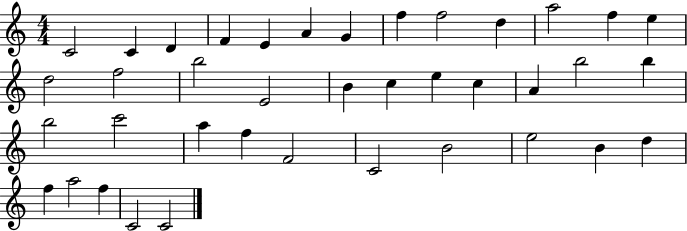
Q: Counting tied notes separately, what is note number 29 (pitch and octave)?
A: F4